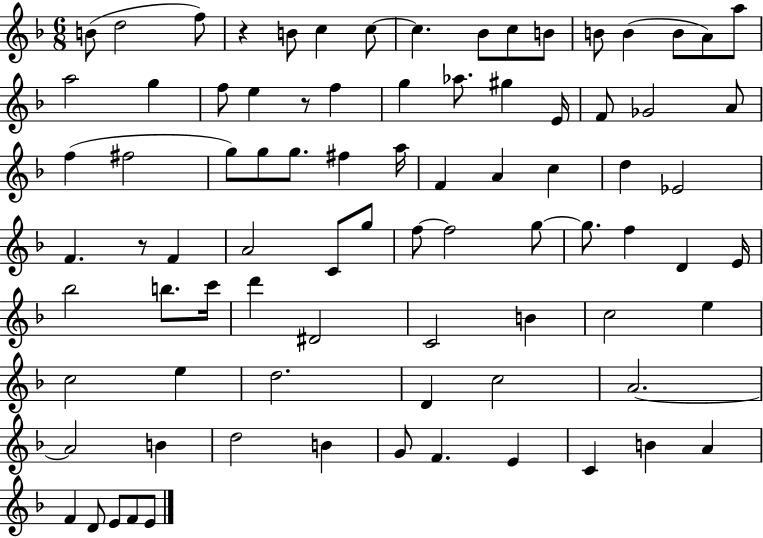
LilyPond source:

{
  \clef treble
  \numericTimeSignature
  \time 6/8
  \key f \major
  b'8( d''2 f''8) | r4 b'8 c''4 c''8~ | c''4. bes'8 c''8 b'8 | b'8 b'4( b'8 a'8) a''8 | \break a''2 g''4 | f''8 e''4 r8 f''4 | g''4 aes''8. gis''4 e'16 | f'8 ges'2 a'8 | \break f''4( fis''2 | g''8) g''8 g''8. fis''4 a''16 | f'4 a'4 c''4 | d''4 ees'2 | \break f'4. r8 f'4 | a'2 c'8 g''8 | f''8~ f''2 g''8~ | g''8. f''4 d'4 e'16 | \break bes''2 b''8. c'''16 | d'''4 dis'2 | c'2 b'4 | c''2 e''4 | \break c''2 e''4 | d''2. | d'4 c''2 | a'2.~ | \break a'2 b'4 | d''2 b'4 | g'8 f'4. e'4 | c'4 b'4 a'4 | \break f'4 d'8 e'8 f'8 e'8 | \bar "|."
}